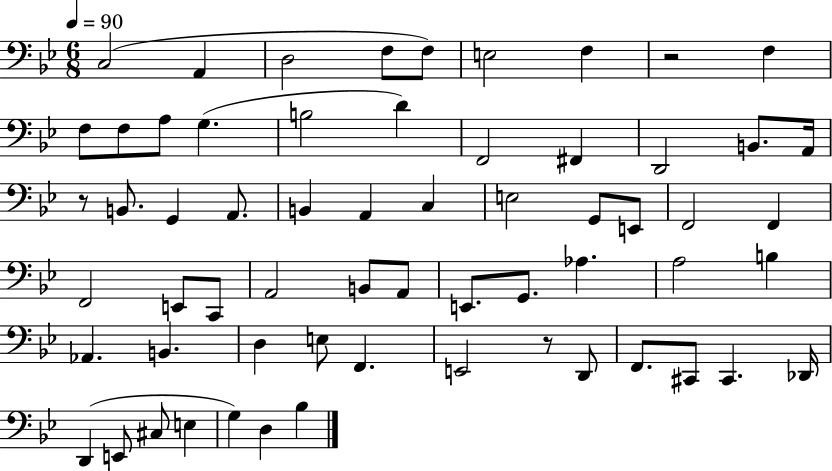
X:1
T:
M:6/8
L:1/8
Q:1/4=90
K:Bb clef=bass
(C,4 A,,2 | D,4 F, F,) | =E,4 F,2 | z4 F,2 |
F, F, A, (G,3 | =B,4 D2) | F,,4 ^F,,2 | D,,4 =B,,3/2 A,,/2 |
z =B,,3/2 G,,2 A,,3/2 | =B,,2 A,,2 C,2 | =E,4 G,, =E,, | F,,4 F,,2 |
F,,4 =E,, C,, | A,,4 =B,, A,, | =E,,3/2 G,,3/2 _A,3 | A,4 =B,2 |
_A,,3 =B,,3 | D,2 =E, F,,3 | =E,,4 z D,, | F,,3/2 ^C,, ^C,,3 _D,,/2 |
(D,,2 =E,, ^C, =E,2 | G,2) D,2 B,2 |]